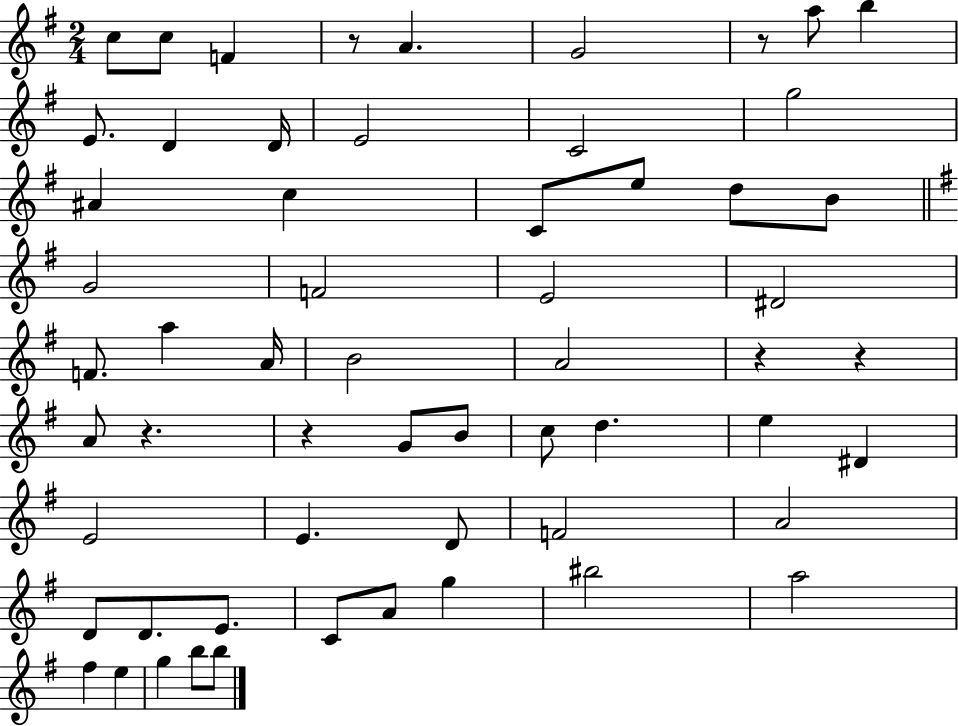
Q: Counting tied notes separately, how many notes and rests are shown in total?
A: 59